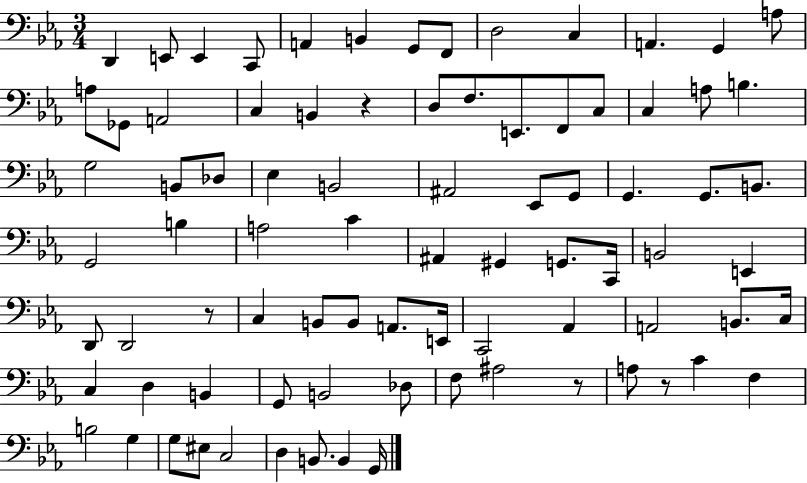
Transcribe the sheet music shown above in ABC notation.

X:1
T:
M:3/4
L:1/8
K:Eb clef=bass
D,,2 =E,, =E,,2 C,, | =A,,2 =B,,2 G,, F,, | D,4 C,2 | =A,,3 G,,2 =A, |
=A, _G,, =A,,4 | C,2 =B,,2 z2 | D, F,3/2 =E,,3/2 F,, C, | C,2 =A, =B,3 |
G,4 =B,, _D, | E,2 =B,,4 | ^A,,4 E,, G,, | G,,3 G,,3/2 =B,,3/2 |
G,,4 =B,2 | =A,4 C2 | ^A,,2 ^G,,2 =G,,3/2 C,,/2 | =B,,4 =E,,2 |
D,, D,,4 z | C,2 =B,, =B,, =A,,3/2 =E,,/2 | C,,4 A,,2 | =A,,4 =B,,3/2 C,/2 |
C,2 D,2 =B,,2 | G,, =B,,4 _D, | F, ^A,4 z | =A, z C2 F,2 |
=B,4 G,2 | G, ^E, C,4 | D,2 =B,,3/2 =B,,2 G,,/2 |]